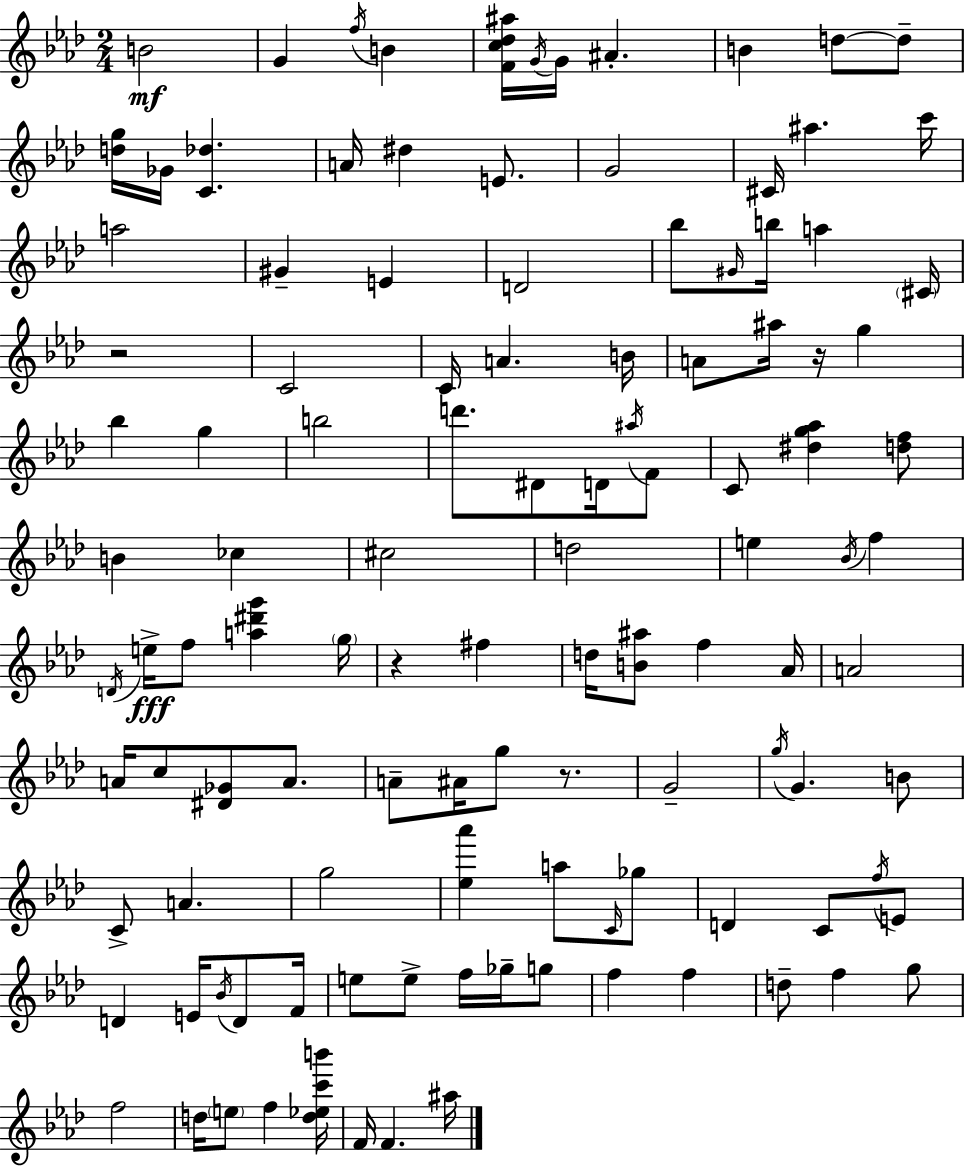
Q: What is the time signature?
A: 2/4